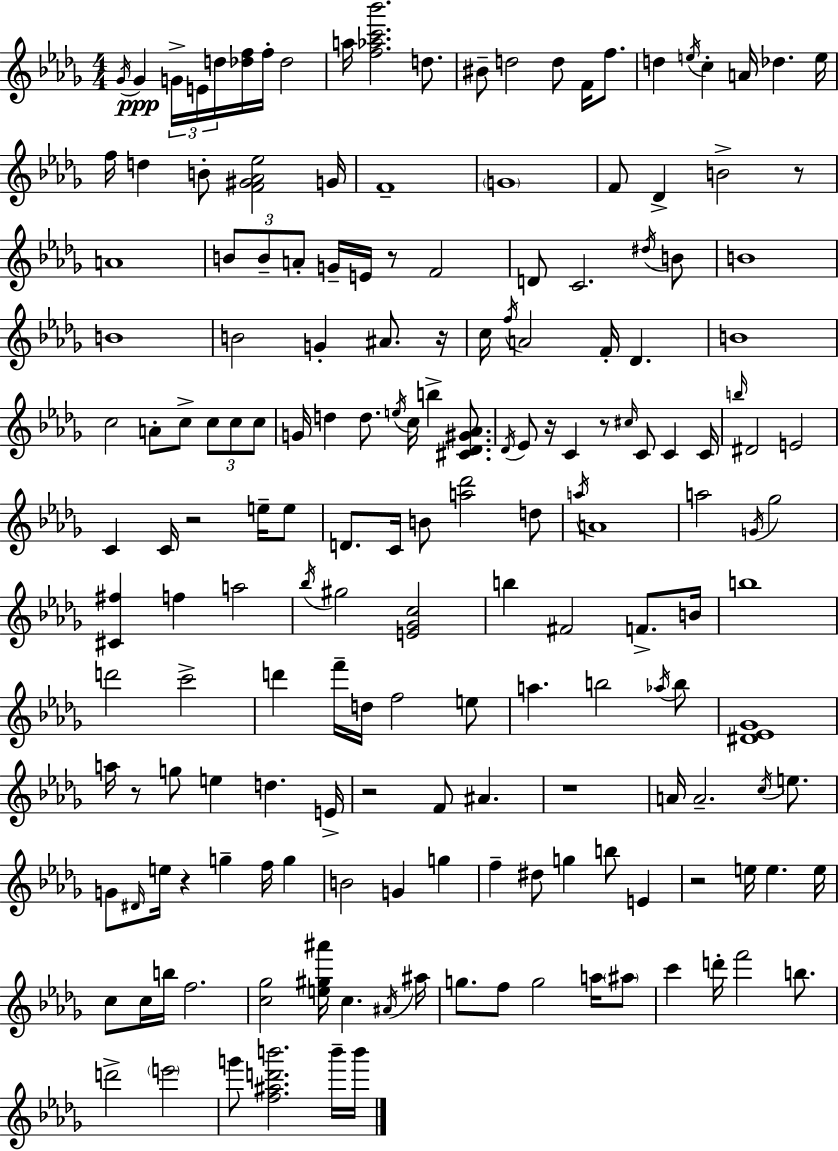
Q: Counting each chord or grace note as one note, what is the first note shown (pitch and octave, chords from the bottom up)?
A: Gb4